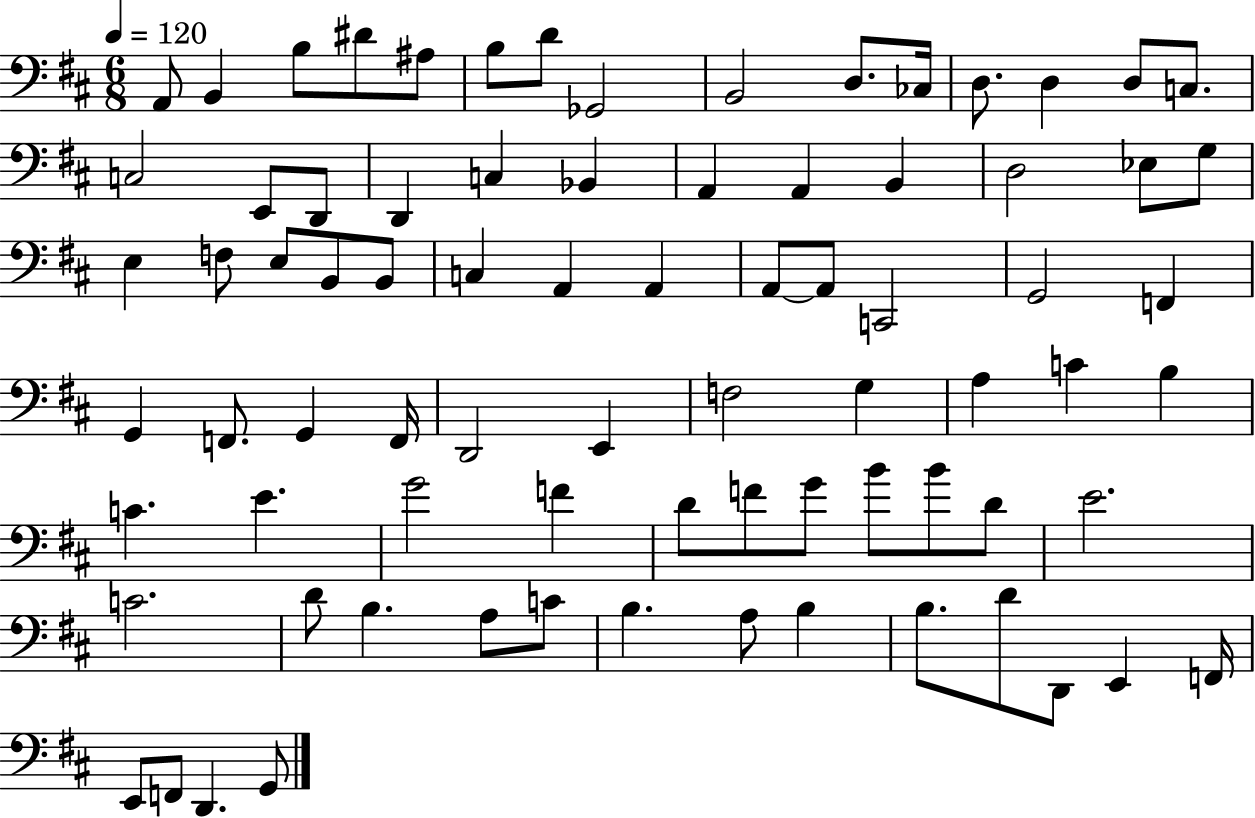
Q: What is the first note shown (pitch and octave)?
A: A2